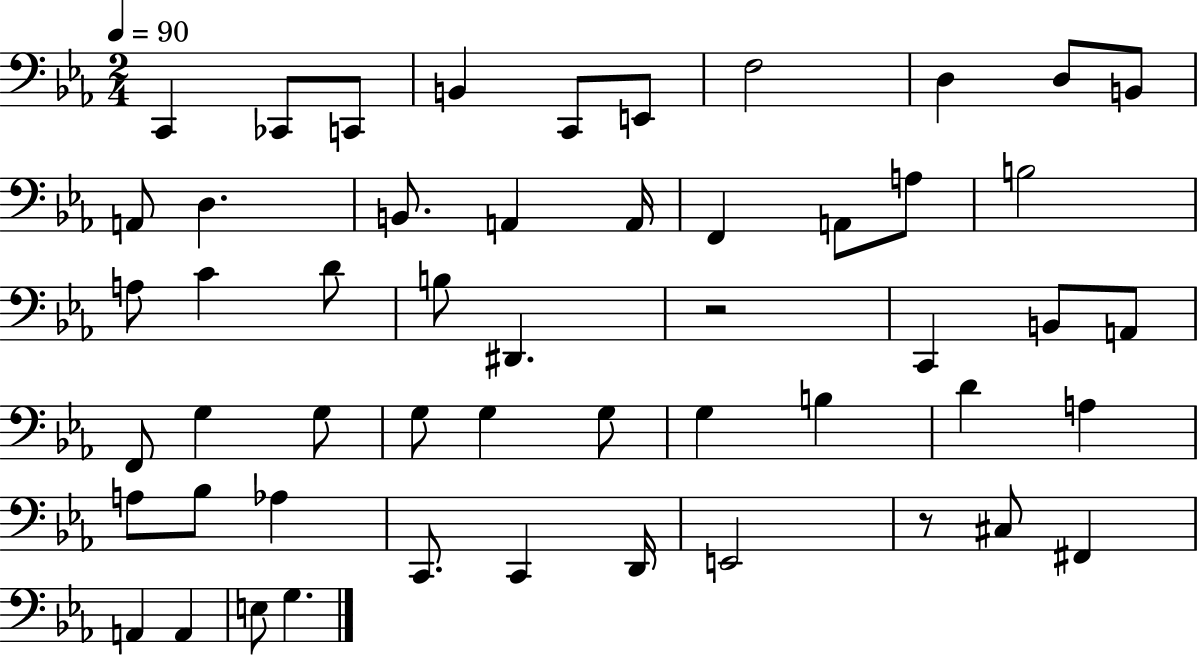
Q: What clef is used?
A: bass